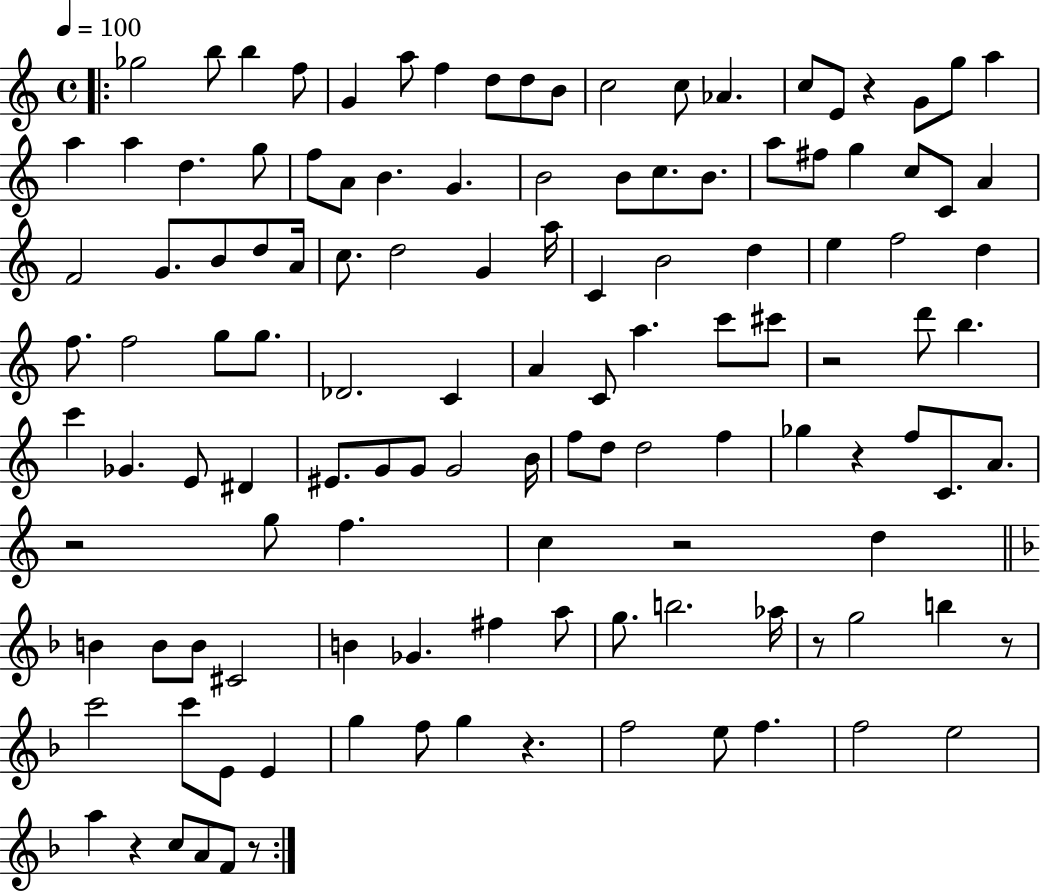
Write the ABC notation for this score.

X:1
T:
M:C
L:1/8
Q:1/4=100
K:C
|: _g4 b b2 f | G2 a f2 d d B | c4 c _A3 | c E z2 G g a2 |
a2 a2 d3 g | f A B3 G3 | B4 B c3/2 B3/2 | a ^f g2 c C A2 |
F4 G3/2 B d A/2 | c3/2 d4 G2 a/2 | C2 B4 d2 | e2 f4 d2 |
f3/2 f4 g g3/2 | _D6 C2 | A2 C a3 c' ^c' | z4 d' b3 |
c'2 _G3 E ^D2 | ^E3/2 G G G4 B/2 | f d d4 f2 | _g2 z2 f C3/2 A3/2 |
z4 g f3 | c2 z4 d2 ||
K:Dm
=B2 =B =B ^C4 | =B2 _G3 ^f2 a | g3/2 =b6 _a/2 | z g4 =b2 z |
c'4 c' E E2 | g2 f g2 z3 | f4 e f3 | f4 e4 |
a2 z2 c A F z :|